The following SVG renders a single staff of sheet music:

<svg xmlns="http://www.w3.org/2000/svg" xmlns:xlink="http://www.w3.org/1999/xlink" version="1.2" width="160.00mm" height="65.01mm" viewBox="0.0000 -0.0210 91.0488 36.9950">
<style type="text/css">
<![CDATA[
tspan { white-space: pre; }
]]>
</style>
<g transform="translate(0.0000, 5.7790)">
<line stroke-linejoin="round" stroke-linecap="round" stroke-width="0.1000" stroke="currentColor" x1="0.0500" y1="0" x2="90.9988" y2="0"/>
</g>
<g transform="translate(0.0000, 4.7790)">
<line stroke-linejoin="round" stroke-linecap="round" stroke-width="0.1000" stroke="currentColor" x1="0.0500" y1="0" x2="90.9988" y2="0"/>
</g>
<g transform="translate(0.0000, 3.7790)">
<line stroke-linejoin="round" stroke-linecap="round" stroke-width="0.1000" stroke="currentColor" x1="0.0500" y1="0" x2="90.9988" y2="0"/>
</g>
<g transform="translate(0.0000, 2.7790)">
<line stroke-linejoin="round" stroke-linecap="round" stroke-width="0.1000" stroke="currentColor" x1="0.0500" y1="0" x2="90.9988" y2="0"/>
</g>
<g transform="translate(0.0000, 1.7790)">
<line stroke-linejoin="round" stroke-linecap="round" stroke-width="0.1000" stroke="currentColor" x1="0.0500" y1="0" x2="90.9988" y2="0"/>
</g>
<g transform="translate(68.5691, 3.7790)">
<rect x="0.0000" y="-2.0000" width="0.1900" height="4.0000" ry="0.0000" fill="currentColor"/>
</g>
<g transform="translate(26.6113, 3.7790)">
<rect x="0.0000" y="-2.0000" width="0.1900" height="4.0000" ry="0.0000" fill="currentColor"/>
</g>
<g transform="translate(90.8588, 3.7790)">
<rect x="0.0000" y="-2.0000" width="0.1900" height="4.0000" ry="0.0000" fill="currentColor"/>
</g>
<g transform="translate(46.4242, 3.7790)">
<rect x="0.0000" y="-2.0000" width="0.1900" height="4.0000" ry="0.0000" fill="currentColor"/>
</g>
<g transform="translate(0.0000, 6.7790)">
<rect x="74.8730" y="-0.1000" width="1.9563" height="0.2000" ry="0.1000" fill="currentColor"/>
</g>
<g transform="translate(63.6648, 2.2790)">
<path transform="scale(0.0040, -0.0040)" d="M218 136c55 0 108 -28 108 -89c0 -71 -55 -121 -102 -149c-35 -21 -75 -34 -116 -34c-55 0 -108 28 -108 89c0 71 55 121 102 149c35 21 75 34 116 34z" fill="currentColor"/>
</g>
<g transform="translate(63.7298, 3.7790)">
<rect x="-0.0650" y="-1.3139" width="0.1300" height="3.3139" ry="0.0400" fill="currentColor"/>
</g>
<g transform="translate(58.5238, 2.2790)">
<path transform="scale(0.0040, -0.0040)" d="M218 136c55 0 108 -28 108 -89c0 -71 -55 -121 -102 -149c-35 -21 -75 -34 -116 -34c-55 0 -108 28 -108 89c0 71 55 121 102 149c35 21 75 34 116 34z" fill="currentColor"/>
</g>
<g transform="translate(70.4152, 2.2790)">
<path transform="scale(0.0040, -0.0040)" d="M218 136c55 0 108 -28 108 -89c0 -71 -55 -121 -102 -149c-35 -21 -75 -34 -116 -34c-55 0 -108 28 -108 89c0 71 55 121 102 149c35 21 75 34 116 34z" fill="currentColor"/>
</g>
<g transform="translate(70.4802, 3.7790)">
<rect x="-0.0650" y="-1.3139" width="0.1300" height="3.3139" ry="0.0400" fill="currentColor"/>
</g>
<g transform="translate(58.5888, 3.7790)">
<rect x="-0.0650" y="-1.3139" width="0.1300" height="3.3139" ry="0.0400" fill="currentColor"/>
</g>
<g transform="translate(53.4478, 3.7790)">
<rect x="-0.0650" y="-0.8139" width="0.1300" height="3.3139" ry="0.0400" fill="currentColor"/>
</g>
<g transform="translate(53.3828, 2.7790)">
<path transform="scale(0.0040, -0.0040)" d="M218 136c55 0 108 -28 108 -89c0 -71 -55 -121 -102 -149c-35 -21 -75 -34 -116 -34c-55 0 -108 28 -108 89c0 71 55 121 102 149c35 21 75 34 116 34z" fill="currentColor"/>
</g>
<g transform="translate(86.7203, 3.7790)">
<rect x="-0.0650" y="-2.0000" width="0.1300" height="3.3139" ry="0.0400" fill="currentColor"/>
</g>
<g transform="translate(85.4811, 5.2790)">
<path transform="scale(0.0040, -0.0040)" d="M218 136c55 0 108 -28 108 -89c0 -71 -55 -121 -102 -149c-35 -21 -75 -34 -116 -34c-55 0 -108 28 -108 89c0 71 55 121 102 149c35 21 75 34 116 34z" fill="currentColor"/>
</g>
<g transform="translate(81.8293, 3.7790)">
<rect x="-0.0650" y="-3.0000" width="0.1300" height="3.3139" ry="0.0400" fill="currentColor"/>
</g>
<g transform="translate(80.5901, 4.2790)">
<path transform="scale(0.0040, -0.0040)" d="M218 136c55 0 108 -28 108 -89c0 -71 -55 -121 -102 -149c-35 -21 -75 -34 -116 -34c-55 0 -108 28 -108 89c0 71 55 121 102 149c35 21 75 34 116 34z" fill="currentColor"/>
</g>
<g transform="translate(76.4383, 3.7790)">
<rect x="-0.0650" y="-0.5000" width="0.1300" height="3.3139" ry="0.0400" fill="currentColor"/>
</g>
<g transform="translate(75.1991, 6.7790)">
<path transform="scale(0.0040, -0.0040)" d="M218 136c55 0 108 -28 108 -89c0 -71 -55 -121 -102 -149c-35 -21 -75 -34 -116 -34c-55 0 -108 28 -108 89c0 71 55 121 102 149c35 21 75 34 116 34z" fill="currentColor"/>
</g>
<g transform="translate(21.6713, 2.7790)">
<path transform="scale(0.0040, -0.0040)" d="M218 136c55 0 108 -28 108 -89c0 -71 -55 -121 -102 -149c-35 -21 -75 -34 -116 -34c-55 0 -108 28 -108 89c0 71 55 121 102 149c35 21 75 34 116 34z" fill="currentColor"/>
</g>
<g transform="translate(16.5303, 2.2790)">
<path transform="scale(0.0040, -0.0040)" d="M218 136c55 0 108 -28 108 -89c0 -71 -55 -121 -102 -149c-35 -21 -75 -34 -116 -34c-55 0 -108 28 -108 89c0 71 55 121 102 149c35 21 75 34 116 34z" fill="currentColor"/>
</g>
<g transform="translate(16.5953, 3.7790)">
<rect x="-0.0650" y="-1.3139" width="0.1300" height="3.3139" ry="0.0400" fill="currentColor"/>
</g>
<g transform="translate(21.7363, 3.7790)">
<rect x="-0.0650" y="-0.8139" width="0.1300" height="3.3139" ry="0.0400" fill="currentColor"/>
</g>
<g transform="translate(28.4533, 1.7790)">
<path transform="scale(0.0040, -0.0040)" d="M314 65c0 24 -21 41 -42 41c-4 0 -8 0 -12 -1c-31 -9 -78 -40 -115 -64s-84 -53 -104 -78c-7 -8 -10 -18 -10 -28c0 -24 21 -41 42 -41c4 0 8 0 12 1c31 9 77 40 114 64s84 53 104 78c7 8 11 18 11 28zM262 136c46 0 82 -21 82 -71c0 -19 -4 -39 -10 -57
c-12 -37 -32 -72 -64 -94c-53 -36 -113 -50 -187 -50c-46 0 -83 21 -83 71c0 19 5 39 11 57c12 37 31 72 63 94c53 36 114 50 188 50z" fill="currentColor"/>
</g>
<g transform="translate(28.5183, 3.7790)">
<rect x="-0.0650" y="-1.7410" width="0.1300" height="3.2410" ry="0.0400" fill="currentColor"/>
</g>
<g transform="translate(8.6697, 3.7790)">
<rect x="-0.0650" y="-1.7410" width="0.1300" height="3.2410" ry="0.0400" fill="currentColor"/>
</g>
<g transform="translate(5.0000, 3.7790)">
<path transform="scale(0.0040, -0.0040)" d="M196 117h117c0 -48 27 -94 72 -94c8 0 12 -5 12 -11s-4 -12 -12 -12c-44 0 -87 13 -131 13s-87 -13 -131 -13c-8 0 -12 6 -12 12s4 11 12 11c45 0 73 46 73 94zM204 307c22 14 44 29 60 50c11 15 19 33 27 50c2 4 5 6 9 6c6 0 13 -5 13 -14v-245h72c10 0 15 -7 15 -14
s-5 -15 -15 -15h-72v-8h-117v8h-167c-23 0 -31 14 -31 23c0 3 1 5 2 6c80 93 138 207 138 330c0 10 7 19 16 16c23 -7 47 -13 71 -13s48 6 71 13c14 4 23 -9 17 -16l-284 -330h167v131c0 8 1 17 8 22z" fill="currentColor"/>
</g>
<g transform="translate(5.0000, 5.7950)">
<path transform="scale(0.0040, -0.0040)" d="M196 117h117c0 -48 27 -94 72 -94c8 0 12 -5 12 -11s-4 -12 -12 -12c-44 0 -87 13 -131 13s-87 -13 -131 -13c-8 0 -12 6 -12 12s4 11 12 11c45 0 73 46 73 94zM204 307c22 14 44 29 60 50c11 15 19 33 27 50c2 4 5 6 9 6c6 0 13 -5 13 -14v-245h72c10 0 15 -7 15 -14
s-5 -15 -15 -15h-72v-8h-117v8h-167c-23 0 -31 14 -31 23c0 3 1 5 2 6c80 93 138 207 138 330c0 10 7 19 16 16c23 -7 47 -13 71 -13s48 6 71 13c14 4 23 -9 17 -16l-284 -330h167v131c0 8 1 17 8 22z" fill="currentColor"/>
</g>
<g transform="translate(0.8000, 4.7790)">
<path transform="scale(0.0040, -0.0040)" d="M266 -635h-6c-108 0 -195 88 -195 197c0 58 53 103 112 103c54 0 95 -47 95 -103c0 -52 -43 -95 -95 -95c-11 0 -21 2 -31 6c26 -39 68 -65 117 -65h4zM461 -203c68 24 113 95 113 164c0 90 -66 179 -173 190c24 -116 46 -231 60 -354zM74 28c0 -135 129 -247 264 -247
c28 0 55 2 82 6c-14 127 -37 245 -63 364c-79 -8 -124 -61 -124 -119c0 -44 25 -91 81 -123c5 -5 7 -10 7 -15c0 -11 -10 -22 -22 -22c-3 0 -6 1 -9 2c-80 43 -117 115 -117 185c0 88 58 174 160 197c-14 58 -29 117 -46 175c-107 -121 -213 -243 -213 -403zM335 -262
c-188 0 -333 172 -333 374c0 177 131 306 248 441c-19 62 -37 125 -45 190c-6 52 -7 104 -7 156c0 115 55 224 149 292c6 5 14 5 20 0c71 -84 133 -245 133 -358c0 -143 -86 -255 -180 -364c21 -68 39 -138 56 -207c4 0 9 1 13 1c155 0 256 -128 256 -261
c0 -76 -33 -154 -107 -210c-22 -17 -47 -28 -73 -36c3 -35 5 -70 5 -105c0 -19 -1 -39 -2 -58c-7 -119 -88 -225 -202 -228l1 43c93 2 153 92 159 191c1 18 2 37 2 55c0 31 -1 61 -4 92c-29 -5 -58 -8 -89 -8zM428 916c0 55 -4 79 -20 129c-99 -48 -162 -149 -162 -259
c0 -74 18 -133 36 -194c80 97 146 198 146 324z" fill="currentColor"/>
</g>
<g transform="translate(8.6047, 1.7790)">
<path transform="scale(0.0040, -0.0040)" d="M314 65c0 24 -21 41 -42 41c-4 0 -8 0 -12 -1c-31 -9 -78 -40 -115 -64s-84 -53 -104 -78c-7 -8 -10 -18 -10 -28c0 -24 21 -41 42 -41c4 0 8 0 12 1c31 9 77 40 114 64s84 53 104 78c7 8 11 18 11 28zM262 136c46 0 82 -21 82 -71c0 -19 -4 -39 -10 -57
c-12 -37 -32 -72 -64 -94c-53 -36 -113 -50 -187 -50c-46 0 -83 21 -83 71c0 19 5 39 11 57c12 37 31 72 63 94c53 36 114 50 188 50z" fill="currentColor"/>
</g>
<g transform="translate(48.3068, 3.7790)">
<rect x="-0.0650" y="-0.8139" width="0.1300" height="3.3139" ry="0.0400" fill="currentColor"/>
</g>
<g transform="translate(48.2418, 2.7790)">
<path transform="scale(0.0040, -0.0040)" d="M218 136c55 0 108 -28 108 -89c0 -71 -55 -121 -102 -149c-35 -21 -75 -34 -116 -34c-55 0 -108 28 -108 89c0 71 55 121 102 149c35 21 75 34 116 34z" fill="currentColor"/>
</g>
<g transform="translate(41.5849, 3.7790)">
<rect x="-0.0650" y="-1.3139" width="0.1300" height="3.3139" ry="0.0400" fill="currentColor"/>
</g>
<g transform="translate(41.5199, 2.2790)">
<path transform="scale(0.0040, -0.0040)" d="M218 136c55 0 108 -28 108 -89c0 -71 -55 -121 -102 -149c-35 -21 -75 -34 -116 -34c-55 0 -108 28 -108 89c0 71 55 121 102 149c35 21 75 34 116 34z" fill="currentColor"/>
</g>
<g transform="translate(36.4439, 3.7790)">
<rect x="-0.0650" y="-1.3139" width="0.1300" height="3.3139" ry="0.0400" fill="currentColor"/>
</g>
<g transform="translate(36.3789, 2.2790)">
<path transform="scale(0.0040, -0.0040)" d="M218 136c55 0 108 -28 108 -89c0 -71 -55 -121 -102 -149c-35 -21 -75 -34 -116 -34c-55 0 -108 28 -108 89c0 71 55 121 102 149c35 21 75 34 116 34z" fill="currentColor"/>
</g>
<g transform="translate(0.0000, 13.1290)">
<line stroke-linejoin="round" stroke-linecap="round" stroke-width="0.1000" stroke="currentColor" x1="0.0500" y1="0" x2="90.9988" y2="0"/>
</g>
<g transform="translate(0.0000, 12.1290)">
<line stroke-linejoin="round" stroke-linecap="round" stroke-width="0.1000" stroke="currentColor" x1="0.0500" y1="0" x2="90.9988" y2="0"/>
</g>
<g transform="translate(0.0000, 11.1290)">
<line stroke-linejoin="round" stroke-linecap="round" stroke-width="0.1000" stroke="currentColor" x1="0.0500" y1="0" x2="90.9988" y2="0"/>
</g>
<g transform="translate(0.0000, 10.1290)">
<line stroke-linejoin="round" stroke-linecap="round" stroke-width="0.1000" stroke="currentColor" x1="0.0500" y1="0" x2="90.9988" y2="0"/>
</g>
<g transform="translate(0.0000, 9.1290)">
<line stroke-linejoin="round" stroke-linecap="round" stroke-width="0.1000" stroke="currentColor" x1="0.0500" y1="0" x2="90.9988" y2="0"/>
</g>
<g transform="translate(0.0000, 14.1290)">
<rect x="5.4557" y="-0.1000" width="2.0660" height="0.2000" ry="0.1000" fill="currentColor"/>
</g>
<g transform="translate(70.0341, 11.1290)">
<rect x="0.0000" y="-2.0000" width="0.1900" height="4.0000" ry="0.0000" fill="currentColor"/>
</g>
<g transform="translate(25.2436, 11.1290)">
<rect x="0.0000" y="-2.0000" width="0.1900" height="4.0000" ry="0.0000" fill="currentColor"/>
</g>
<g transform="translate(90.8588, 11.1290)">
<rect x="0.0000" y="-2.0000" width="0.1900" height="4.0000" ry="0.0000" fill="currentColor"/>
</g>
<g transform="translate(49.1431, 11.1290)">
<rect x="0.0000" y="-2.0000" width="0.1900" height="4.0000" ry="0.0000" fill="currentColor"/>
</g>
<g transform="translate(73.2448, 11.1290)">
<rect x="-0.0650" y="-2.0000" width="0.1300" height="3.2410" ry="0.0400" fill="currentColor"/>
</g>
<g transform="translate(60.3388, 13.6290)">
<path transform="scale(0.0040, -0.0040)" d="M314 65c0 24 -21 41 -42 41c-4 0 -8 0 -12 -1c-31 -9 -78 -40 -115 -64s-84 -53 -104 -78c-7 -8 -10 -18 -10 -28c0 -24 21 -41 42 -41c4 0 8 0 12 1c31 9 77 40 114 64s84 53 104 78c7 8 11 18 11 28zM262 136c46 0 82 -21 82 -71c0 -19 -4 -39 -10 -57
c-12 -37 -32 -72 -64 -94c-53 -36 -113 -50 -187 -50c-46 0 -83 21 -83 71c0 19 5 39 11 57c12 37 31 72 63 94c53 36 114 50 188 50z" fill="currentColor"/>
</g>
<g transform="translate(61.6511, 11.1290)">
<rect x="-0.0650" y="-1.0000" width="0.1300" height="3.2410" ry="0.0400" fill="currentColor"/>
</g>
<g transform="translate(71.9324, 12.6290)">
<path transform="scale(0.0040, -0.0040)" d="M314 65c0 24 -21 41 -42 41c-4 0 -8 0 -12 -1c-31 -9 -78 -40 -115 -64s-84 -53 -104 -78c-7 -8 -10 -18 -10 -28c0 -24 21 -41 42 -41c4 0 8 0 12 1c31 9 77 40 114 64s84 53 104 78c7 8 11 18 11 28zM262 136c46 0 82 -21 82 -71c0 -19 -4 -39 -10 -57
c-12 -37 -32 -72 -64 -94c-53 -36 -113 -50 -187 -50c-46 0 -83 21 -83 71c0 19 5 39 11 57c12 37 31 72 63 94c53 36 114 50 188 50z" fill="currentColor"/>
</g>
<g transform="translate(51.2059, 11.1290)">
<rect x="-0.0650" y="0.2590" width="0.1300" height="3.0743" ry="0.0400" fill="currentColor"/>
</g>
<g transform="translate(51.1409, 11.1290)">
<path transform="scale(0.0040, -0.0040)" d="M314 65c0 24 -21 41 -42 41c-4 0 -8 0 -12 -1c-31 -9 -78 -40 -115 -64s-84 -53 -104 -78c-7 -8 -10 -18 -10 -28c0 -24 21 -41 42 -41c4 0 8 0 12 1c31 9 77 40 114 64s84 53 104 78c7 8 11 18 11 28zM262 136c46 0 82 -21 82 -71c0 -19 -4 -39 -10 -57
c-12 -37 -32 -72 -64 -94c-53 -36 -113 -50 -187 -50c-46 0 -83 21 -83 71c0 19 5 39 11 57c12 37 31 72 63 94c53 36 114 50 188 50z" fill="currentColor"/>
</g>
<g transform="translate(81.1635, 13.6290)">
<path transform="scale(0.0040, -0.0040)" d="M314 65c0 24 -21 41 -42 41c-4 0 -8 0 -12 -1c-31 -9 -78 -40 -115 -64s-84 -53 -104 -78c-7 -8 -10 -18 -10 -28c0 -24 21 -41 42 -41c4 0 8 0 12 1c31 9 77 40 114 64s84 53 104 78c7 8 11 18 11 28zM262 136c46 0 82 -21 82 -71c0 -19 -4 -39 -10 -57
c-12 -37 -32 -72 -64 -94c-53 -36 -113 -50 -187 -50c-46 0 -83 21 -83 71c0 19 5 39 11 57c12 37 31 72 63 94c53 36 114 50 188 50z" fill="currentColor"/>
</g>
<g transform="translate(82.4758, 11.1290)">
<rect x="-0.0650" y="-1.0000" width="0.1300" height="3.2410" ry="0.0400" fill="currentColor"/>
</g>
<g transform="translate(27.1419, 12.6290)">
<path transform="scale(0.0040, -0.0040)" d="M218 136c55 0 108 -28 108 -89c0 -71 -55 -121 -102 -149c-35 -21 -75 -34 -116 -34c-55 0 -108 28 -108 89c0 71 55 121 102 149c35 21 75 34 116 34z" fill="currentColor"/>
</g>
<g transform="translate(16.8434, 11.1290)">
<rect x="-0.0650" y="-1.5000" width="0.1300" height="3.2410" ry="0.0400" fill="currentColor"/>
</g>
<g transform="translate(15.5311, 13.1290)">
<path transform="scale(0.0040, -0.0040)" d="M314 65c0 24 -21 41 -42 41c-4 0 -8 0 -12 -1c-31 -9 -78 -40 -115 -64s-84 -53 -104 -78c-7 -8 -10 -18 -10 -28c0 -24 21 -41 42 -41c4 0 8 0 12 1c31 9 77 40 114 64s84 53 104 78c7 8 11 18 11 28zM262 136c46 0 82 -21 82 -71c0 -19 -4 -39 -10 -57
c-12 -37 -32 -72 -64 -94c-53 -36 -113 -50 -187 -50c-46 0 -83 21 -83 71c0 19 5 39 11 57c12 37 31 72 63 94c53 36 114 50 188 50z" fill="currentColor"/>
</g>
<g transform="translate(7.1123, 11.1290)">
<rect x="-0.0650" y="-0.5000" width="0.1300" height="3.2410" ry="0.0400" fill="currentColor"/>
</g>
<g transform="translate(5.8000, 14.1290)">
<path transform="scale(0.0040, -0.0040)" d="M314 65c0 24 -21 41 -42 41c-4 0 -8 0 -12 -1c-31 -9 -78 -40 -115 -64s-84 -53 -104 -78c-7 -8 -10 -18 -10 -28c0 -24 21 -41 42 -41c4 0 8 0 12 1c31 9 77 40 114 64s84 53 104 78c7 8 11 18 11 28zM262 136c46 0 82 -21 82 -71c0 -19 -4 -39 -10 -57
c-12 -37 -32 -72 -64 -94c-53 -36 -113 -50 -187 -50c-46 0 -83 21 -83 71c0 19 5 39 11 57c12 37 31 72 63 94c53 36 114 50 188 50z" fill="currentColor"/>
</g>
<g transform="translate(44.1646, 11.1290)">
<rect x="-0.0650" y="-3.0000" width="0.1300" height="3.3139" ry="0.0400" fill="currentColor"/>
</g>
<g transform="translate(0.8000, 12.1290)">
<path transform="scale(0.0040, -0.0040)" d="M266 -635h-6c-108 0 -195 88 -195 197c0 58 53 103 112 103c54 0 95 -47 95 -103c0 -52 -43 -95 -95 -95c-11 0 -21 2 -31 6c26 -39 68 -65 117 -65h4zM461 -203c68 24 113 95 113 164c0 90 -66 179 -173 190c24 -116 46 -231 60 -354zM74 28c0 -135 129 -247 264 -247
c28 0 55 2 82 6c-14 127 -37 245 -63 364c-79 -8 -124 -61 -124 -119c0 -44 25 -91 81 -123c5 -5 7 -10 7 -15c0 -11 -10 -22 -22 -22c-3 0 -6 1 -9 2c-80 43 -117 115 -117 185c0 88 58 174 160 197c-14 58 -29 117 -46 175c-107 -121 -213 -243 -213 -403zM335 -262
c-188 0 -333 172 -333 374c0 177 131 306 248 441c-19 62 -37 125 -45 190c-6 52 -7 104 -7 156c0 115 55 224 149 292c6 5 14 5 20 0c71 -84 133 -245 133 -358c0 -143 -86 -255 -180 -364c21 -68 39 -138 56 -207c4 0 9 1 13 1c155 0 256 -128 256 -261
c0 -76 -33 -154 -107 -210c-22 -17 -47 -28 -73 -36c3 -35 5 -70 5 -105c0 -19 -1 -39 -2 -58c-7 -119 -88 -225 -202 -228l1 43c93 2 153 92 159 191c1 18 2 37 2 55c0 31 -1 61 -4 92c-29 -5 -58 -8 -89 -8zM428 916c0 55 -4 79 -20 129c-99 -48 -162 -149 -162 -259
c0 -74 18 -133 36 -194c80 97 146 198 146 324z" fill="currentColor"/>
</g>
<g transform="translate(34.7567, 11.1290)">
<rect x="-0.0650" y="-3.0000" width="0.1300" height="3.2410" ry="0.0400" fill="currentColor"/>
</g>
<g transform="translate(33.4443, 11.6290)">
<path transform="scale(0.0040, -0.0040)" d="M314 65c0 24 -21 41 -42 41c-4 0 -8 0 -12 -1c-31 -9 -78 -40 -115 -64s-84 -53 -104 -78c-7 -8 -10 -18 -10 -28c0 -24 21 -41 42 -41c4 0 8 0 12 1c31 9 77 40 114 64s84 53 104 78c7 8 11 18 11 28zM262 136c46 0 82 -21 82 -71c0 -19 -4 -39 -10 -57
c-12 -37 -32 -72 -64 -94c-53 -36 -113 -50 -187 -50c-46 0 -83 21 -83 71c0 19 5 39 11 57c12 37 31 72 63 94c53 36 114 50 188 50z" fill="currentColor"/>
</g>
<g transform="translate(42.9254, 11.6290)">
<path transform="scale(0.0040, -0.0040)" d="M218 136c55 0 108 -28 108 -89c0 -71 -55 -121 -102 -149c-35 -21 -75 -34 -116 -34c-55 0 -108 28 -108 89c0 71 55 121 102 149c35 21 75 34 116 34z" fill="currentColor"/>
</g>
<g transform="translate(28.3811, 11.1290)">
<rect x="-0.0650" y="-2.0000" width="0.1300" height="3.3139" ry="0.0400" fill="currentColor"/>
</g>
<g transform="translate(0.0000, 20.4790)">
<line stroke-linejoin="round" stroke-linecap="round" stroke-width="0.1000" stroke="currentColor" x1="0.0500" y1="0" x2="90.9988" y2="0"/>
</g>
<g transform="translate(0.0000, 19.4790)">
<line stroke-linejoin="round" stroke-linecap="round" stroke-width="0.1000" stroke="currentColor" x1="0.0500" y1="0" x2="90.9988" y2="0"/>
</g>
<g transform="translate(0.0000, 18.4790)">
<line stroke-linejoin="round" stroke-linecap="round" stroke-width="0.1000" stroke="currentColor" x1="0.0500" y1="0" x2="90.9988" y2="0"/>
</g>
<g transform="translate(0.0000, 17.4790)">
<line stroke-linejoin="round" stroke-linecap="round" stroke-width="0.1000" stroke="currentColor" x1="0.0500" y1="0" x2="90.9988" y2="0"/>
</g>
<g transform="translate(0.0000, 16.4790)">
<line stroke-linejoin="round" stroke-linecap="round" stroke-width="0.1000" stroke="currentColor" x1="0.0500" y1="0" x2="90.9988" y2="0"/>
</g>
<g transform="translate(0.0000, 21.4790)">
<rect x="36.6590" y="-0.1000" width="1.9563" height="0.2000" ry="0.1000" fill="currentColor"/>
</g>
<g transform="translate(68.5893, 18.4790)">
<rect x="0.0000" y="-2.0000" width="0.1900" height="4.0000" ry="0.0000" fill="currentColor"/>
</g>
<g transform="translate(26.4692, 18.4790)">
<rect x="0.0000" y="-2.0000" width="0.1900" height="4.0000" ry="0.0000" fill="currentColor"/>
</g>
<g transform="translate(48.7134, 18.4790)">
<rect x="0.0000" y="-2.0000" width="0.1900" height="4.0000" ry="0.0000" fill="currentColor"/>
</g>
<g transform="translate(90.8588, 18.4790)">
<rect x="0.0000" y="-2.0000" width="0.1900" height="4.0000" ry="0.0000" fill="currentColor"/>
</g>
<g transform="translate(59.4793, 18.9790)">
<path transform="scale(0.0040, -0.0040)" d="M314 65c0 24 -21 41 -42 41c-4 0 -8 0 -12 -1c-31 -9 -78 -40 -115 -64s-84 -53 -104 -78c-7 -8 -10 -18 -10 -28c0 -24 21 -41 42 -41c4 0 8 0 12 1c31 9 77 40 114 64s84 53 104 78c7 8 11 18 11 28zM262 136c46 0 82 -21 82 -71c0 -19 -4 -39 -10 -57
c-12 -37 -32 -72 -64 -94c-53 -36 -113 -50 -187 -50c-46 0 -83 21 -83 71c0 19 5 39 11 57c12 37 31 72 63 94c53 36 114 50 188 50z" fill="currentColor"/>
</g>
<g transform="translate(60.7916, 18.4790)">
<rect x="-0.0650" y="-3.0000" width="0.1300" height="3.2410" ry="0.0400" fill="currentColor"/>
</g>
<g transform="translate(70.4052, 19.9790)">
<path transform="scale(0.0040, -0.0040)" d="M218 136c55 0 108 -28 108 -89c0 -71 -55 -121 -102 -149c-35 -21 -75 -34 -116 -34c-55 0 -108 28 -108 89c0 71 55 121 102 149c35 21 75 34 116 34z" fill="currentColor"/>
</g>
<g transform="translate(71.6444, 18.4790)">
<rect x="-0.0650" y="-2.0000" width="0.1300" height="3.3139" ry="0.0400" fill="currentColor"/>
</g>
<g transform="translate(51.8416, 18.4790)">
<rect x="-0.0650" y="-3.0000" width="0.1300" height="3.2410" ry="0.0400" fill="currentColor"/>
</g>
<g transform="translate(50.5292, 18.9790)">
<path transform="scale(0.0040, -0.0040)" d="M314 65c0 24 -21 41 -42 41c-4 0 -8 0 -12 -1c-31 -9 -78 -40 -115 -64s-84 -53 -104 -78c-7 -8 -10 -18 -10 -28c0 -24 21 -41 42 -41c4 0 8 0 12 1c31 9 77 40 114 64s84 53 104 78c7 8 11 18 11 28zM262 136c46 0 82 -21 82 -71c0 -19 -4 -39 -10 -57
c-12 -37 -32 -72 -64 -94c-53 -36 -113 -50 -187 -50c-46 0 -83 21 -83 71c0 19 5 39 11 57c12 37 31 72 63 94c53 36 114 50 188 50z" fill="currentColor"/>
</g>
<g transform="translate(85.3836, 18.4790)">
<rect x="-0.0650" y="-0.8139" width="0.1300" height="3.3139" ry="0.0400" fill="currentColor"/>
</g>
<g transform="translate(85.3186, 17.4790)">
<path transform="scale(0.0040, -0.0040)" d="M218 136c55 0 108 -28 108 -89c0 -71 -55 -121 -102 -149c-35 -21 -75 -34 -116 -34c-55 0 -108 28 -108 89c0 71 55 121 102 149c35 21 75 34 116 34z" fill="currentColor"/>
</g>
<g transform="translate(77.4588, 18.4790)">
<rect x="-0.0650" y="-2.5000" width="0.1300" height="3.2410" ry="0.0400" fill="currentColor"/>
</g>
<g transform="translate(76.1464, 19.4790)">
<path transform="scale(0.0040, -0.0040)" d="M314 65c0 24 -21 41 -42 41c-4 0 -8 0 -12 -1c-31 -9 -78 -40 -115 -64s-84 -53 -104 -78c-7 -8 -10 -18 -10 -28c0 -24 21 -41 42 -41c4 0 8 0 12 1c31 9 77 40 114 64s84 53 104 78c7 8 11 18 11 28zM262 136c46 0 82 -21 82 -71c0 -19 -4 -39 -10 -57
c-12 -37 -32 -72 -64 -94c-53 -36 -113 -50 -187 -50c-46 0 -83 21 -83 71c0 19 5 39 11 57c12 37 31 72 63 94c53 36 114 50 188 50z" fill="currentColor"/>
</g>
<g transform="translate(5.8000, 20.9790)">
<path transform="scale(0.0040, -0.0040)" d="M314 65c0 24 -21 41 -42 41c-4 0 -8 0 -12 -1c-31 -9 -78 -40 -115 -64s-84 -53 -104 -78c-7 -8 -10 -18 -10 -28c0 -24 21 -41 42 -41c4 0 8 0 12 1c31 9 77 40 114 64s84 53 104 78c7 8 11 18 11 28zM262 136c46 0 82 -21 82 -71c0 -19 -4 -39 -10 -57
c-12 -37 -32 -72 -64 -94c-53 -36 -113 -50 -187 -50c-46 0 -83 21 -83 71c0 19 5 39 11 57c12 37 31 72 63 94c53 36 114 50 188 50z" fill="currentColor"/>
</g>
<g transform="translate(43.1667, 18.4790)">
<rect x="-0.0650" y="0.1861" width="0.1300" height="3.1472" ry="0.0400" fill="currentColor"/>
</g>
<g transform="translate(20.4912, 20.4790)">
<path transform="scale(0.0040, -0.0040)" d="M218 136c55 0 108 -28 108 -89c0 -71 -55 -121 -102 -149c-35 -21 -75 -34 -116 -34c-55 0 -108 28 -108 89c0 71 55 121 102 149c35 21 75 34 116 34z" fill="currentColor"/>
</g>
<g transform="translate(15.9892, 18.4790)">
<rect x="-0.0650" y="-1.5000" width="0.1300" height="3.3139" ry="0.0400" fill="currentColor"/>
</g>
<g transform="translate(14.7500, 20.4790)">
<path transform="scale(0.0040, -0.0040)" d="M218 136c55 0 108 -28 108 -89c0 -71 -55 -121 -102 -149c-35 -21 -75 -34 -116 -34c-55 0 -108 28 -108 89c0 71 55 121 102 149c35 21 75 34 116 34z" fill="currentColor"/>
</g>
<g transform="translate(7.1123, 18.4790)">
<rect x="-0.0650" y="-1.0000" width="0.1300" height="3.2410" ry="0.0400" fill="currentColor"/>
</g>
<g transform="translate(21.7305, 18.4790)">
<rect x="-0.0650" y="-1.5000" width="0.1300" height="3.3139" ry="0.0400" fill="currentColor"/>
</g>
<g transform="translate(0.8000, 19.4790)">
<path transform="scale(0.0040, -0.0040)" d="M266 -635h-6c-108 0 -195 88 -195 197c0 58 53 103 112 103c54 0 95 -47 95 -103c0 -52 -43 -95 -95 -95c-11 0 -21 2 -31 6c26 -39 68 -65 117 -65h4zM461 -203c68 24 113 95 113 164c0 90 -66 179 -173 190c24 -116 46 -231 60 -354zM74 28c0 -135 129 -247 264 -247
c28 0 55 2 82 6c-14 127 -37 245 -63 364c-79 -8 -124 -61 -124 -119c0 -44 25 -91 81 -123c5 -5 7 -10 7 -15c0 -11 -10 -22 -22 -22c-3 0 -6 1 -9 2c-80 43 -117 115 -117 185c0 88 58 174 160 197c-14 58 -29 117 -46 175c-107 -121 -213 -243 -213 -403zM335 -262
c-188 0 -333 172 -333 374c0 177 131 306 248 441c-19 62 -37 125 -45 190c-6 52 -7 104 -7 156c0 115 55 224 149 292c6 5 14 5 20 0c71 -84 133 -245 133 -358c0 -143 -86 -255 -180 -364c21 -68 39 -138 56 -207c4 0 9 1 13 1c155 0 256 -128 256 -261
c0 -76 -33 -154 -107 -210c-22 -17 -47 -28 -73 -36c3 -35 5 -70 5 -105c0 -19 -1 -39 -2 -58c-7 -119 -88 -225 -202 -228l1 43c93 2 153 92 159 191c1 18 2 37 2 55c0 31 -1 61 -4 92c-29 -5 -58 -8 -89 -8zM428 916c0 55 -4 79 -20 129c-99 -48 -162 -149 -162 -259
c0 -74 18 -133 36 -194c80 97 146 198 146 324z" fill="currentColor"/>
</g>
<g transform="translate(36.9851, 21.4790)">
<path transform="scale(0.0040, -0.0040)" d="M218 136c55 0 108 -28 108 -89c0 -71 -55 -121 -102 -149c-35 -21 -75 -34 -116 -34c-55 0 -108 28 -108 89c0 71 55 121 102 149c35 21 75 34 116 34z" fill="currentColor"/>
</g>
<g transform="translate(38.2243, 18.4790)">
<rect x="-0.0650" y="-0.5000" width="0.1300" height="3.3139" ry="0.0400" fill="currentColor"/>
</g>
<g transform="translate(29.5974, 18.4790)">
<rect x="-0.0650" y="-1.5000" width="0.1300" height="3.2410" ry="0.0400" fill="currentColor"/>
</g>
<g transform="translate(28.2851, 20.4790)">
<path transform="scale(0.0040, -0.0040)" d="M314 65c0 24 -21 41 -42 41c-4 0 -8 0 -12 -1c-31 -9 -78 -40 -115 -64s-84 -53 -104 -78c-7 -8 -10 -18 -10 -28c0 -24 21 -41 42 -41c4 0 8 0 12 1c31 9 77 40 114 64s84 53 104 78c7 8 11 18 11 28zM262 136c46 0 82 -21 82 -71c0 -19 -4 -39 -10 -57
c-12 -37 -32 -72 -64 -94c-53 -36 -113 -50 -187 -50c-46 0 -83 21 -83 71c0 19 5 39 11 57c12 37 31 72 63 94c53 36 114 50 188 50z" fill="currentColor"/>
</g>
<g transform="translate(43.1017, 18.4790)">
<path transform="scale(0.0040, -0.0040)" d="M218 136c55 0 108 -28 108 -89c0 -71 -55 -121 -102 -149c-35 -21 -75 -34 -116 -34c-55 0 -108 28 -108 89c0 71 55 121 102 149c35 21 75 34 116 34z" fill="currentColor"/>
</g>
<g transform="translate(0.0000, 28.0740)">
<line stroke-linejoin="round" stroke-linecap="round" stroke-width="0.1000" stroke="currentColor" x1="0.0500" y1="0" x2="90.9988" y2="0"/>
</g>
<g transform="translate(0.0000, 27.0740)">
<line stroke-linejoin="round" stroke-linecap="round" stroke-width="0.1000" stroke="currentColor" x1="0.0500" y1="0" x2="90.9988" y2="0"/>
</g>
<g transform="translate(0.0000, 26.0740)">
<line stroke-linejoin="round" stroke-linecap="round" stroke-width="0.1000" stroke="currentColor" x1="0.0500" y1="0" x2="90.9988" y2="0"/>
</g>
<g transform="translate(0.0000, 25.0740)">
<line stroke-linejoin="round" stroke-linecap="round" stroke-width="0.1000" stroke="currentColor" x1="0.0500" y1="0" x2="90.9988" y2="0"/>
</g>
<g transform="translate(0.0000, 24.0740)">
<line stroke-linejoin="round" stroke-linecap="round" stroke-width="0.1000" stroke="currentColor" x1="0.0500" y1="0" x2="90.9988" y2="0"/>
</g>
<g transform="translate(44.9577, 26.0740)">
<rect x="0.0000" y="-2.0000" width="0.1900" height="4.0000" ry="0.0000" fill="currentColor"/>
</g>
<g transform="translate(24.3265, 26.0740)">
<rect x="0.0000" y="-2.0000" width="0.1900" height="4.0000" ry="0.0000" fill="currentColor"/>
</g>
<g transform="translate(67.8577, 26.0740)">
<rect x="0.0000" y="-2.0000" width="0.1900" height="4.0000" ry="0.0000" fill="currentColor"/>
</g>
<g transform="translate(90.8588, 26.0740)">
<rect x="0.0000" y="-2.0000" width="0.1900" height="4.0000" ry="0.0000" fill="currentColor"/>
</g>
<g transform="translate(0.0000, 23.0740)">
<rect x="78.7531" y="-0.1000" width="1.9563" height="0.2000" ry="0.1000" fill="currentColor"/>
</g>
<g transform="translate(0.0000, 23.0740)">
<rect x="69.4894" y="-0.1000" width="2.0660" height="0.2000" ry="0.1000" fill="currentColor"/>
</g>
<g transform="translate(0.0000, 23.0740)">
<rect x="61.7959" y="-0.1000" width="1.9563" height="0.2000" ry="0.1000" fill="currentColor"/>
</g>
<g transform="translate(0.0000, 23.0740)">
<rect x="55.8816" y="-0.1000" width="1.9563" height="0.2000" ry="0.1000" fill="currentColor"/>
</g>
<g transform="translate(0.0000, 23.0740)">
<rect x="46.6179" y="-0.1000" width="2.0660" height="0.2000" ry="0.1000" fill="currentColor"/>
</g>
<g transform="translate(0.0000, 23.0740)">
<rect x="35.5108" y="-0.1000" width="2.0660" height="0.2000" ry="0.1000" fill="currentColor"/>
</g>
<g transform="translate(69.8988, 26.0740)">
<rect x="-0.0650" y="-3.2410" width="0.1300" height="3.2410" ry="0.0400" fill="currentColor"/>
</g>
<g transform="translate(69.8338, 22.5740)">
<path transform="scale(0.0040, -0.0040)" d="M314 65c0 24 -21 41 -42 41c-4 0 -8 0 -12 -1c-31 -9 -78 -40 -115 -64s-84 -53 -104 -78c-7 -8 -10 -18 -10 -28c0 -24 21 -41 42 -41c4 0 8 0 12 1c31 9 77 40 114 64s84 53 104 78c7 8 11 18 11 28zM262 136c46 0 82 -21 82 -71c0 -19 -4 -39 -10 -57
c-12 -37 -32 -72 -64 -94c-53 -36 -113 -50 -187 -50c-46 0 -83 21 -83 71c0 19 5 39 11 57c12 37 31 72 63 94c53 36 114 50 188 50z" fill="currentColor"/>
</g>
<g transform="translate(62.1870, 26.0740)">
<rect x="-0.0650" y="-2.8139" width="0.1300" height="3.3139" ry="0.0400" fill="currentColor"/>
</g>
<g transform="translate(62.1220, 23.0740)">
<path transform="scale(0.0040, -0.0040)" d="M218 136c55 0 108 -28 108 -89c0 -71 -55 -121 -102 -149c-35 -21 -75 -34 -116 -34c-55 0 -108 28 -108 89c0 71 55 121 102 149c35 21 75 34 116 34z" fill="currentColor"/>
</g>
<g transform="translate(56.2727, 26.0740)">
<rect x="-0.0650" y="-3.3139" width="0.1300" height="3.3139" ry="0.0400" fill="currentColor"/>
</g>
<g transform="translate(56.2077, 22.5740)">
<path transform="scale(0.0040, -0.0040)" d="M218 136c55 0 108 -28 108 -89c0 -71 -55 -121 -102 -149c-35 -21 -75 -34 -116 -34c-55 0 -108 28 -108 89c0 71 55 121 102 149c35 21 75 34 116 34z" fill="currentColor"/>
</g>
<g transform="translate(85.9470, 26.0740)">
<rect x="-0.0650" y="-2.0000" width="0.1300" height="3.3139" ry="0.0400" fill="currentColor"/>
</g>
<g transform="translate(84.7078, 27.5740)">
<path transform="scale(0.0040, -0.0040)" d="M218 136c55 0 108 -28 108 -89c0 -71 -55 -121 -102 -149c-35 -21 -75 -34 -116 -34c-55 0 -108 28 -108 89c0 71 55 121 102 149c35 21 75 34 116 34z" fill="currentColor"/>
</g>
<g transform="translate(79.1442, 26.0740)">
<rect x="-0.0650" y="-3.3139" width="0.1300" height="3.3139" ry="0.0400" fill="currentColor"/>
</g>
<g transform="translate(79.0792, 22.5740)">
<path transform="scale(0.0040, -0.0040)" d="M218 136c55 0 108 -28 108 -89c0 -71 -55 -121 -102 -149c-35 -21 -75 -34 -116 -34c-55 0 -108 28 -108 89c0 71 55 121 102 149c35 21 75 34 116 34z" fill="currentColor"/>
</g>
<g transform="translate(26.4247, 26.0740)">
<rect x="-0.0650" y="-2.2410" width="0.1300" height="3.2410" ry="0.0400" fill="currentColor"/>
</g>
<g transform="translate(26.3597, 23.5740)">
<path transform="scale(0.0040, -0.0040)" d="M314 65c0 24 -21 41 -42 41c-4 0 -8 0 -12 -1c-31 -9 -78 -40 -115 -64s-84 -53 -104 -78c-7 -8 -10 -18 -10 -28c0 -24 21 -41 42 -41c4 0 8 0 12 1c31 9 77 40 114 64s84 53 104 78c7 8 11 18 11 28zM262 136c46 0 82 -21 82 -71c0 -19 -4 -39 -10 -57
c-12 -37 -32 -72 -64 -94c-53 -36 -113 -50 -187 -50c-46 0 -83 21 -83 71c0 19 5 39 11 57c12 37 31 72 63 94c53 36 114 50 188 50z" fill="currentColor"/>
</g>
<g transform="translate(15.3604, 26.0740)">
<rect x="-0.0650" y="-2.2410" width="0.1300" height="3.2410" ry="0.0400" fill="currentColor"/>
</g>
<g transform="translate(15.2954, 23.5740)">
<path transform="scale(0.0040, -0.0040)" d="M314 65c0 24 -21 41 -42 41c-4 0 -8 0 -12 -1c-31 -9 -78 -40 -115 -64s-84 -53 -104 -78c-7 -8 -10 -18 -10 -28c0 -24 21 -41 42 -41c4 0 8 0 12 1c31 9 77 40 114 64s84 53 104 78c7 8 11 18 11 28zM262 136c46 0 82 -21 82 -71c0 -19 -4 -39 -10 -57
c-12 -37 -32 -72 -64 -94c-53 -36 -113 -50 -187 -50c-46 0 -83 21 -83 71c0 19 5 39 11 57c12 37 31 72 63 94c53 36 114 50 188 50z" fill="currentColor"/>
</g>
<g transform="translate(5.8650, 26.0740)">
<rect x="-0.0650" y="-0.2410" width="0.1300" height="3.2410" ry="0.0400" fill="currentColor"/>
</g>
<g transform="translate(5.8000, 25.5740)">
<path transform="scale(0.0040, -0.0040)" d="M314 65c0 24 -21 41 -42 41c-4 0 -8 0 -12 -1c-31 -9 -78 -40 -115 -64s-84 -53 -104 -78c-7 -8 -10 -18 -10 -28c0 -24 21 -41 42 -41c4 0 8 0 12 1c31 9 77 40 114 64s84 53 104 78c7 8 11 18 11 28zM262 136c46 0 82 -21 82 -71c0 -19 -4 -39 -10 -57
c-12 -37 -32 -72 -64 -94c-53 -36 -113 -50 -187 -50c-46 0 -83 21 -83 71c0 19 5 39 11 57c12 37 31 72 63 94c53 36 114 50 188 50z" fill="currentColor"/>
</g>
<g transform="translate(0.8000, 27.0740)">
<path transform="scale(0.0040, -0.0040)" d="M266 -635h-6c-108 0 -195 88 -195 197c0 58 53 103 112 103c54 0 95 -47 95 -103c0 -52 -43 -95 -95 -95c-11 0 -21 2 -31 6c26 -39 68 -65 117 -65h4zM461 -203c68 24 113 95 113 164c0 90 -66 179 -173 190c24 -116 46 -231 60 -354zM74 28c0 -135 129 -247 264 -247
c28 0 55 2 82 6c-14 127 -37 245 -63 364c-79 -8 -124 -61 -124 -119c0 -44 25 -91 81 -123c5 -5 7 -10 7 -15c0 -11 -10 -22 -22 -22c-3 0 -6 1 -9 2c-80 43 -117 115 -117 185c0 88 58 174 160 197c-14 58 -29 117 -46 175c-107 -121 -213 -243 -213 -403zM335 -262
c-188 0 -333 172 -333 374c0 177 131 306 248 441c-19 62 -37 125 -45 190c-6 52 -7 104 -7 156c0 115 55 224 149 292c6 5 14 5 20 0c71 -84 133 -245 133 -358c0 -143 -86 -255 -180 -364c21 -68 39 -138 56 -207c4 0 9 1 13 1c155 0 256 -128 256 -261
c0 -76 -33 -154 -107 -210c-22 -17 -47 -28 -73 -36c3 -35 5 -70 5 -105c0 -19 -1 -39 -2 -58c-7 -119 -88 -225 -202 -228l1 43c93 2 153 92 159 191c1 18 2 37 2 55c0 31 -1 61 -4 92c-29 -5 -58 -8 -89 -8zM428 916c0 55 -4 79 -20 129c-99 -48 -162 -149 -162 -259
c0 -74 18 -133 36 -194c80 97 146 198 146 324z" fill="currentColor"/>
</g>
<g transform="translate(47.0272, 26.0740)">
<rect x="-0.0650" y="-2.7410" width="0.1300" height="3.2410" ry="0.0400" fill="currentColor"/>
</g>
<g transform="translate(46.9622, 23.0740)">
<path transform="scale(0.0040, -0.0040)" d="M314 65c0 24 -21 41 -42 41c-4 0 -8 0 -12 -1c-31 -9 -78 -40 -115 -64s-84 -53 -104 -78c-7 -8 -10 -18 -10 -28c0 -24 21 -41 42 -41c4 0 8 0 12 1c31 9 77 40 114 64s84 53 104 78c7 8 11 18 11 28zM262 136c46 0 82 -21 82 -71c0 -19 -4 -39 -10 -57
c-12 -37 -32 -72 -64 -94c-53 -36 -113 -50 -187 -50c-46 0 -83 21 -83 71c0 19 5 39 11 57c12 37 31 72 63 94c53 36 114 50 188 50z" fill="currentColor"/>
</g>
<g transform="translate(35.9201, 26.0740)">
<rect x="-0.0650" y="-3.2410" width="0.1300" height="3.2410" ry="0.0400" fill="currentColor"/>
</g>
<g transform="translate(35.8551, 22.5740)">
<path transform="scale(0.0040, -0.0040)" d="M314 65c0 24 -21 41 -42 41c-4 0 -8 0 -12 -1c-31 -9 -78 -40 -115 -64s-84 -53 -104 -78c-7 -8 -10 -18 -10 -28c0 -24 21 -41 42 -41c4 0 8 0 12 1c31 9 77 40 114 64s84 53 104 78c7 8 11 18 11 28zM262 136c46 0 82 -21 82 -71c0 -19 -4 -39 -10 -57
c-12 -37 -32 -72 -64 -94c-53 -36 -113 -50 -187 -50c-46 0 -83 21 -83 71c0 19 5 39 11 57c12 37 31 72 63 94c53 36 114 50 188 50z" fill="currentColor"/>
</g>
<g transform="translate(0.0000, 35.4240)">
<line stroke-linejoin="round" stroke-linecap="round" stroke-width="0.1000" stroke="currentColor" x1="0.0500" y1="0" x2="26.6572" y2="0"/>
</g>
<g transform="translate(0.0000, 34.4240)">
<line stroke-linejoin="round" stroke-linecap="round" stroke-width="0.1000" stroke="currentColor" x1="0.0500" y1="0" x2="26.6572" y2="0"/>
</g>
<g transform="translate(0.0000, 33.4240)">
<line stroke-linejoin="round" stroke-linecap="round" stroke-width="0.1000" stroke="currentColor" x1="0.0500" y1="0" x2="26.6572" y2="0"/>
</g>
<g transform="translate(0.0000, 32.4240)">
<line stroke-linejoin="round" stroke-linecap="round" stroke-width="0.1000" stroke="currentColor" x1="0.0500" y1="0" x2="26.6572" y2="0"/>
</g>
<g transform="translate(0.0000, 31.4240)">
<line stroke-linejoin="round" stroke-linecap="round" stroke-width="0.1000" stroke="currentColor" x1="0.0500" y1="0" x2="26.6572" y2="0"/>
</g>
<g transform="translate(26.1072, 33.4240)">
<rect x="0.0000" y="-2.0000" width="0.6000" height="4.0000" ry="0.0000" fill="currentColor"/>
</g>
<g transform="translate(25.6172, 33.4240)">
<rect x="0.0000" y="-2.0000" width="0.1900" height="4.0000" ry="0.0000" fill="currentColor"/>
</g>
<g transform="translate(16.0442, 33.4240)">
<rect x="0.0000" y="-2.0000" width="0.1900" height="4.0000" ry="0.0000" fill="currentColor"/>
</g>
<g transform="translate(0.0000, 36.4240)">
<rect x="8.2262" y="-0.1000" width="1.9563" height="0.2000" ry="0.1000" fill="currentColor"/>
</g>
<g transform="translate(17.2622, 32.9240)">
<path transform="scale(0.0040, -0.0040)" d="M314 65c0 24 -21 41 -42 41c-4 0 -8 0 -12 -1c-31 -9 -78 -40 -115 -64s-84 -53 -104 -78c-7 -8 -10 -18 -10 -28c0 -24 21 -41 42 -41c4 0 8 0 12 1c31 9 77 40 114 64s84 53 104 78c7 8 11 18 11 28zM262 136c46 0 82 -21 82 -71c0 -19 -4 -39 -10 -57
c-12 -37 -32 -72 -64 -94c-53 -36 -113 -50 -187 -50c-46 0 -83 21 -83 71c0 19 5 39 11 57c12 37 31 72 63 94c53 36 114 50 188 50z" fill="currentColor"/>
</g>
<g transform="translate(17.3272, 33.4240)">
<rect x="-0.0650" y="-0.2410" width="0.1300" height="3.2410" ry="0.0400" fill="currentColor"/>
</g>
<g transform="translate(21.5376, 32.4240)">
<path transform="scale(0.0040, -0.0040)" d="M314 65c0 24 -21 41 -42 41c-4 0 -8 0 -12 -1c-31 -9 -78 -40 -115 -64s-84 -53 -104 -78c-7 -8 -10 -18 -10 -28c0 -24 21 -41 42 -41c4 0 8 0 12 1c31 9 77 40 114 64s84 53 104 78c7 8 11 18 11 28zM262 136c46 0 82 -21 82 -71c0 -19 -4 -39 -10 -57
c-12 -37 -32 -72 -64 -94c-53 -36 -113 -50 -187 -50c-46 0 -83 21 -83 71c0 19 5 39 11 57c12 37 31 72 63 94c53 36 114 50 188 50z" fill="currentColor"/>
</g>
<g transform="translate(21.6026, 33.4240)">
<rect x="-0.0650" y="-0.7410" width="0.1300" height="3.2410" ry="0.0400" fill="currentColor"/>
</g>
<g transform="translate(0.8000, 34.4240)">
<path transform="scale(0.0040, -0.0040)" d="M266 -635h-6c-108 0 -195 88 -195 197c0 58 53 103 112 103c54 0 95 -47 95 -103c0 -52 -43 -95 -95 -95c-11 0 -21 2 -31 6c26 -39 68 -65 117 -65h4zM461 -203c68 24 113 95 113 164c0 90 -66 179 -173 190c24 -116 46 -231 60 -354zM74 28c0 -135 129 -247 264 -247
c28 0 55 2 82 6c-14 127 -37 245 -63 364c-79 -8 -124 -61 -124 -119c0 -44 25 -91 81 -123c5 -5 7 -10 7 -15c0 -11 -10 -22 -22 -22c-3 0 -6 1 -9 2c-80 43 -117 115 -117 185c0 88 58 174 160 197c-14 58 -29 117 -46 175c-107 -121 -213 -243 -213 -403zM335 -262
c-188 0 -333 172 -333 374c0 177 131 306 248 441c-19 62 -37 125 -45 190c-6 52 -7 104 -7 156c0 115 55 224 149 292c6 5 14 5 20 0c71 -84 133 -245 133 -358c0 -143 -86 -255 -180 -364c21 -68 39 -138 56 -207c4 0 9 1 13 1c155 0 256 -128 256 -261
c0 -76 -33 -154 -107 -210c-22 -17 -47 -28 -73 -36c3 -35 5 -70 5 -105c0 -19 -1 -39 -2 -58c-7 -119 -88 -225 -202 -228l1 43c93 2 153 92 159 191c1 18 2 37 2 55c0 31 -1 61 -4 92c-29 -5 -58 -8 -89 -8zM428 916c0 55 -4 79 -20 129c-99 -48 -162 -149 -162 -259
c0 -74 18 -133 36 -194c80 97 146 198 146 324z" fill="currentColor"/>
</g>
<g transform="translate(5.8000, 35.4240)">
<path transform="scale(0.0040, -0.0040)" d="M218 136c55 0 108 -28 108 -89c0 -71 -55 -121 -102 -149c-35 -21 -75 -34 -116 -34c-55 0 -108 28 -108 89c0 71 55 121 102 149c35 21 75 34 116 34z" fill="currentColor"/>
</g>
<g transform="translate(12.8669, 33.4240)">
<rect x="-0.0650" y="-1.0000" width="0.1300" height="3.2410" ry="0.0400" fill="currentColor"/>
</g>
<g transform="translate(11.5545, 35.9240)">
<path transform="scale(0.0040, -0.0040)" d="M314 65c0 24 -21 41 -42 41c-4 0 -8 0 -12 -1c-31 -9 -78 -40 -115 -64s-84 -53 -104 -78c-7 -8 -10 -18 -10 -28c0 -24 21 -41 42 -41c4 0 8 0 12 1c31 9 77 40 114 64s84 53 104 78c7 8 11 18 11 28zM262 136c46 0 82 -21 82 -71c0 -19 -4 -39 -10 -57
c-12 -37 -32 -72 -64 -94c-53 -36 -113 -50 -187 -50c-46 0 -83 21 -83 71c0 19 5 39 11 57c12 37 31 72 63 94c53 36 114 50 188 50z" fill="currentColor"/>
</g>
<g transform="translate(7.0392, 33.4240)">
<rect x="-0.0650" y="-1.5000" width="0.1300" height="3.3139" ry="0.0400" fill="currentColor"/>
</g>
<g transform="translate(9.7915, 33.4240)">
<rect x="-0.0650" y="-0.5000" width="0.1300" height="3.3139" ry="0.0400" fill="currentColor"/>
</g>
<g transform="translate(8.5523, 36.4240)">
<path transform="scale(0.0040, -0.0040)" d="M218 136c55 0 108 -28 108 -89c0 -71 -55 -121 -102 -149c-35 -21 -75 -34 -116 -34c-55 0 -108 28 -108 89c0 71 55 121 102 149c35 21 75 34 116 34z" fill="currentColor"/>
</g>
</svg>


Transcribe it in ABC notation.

X:1
T:
M:4/4
L:1/8
K:C
f4 e2 d2 | f4 e2 e2 | d2 d2 e2 e2 | e2 C2 A2 F2 |
C4 E4 | F2 A4 A2 | B4 D4 | F4 D4 |
D4 E2 E2 | E4 C2 B2 | A4 A4 | F2 G4 d2 |
c4 g4 | g4 b4 | a4 b2 a2 | b4 b2 F2 |
E2 C2 D4 | c4 d4 |]